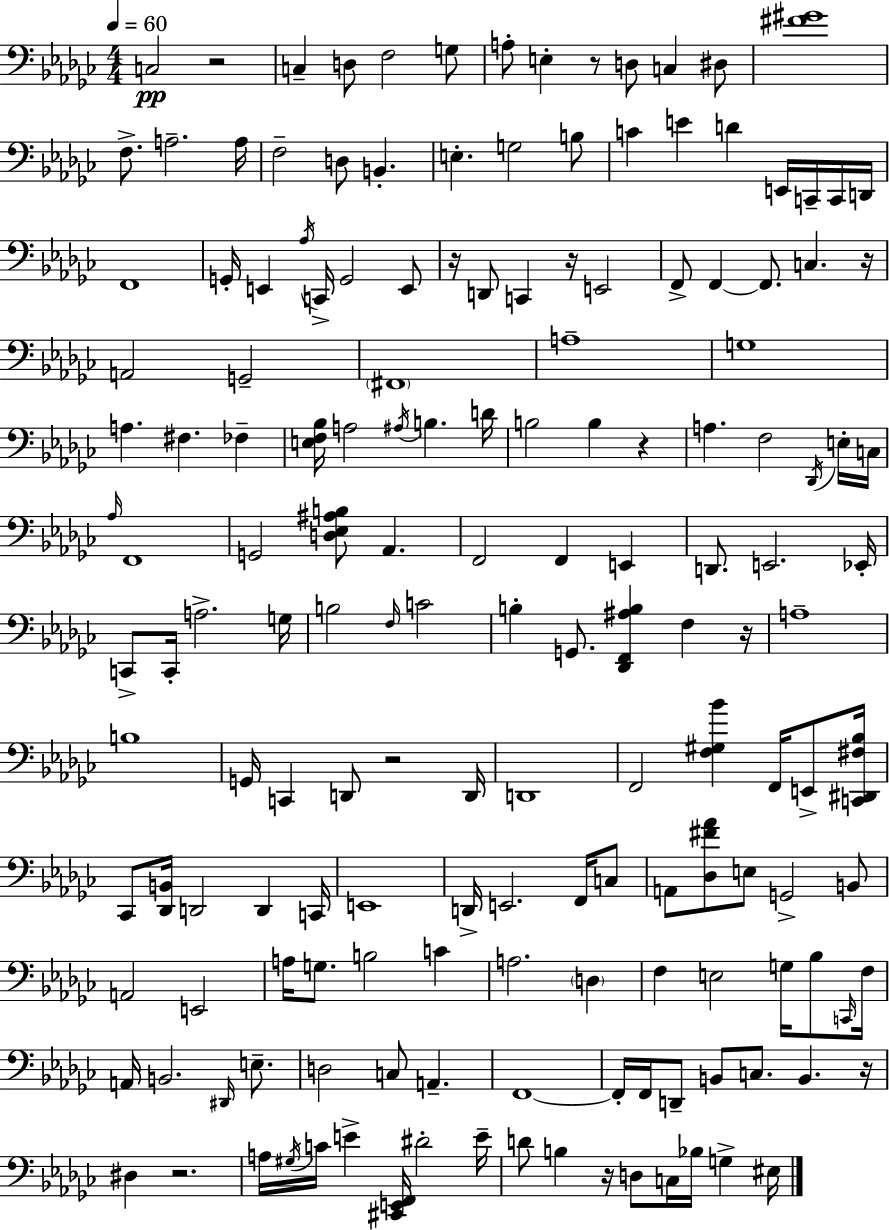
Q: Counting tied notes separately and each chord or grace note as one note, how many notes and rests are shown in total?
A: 164